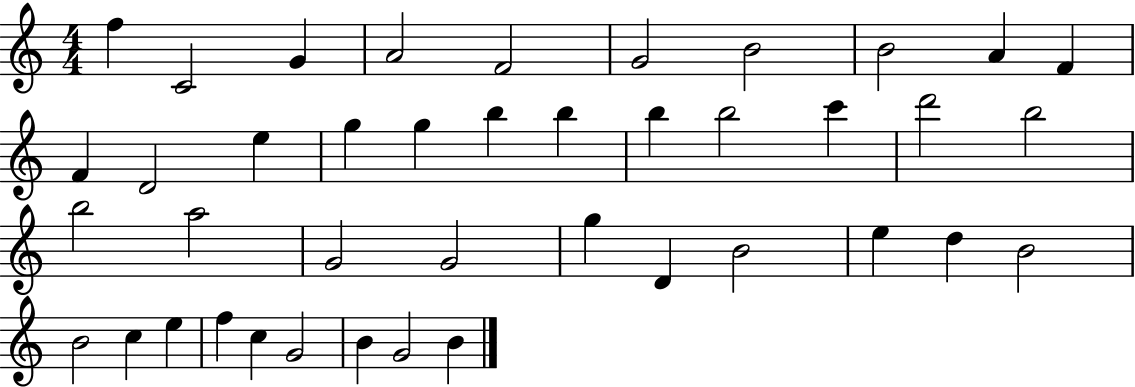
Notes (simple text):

F5/q C4/h G4/q A4/h F4/h G4/h B4/h B4/h A4/q F4/q F4/q D4/h E5/q G5/q G5/q B5/q B5/q B5/q B5/h C6/q D6/h B5/h B5/h A5/h G4/h G4/h G5/q D4/q B4/h E5/q D5/q B4/h B4/h C5/q E5/q F5/q C5/q G4/h B4/q G4/h B4/q